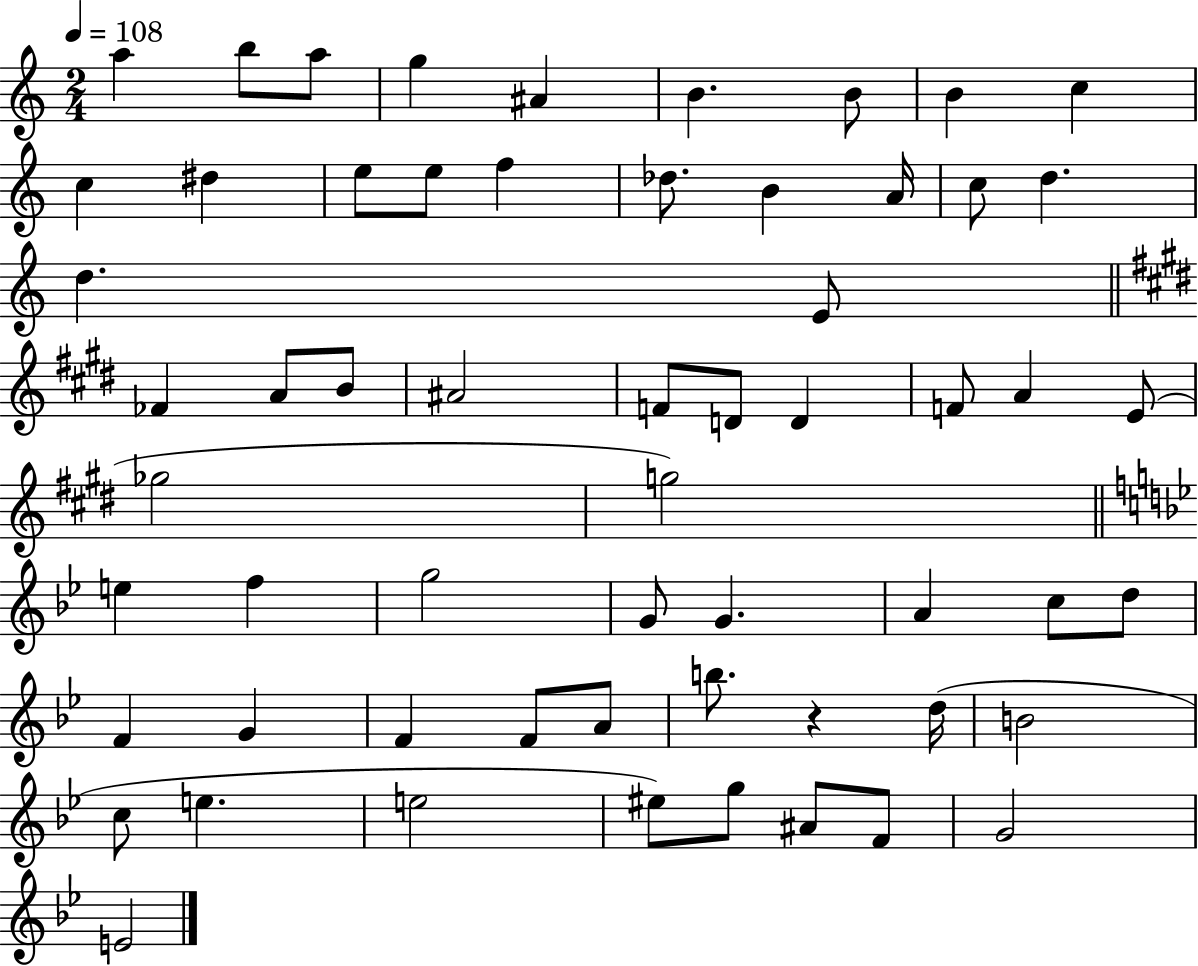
{
  \clef treble
  \numericTimeSignature
  \time 2/4
  \key c \major
  \tempo 4 = 108
  a''4 b''8 a''8 | g''4 ais'4 | b'4. b'8 | b'4 c''4 | \break c''4 dis''4 | e''8 e''8 f''4 | des''8. b'4 a'16 | c''8 d''4. | \break d''4. e'8 | \bar "||" \break \key e \major fes'4 a'8 b'8 | ais'2 | f'8 d'8 d'4 | f'8 a'4 e'8( | \break ges''2 | g''2) | \bar "||" \break \key g \minor e''4 f''4 | g''2 | g'8 g'4. | a'4 c''8 d''8 | \break f'4 g'4 | f'4 f'8 a'8 | b''8. r4 d''16( | b'2 | \break c''8 e''4. | e''2 | eis''8) g''8 ais'8 f'8 | g'2 | \break e'2 | \bar "|."
}